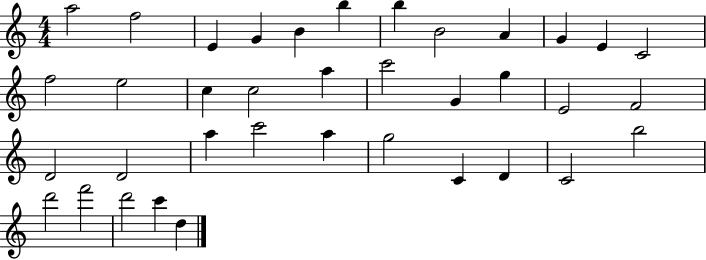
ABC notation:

X:1
T:
M:4/4
L:1/8
K:C
a4 f4 | E2 G2 B2 b2 | b2 B4 A2 | G2 E2 C4 |
f4 e4 | c2 c4 a2 | c'4 G2 g2 | E4 F4 |
D4 D4 | a2 c'4 a2 | g4 C2 D2 | C4 b4 |
d'4 f'4 | d'4 c'2 d2 |]